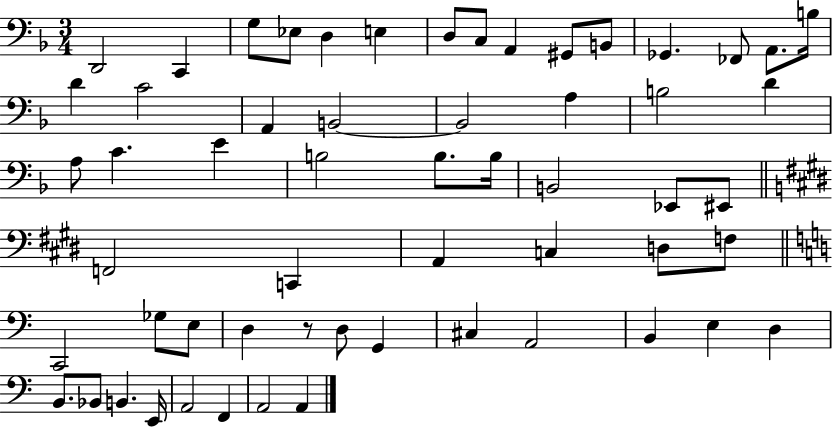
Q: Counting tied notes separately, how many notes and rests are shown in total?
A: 58